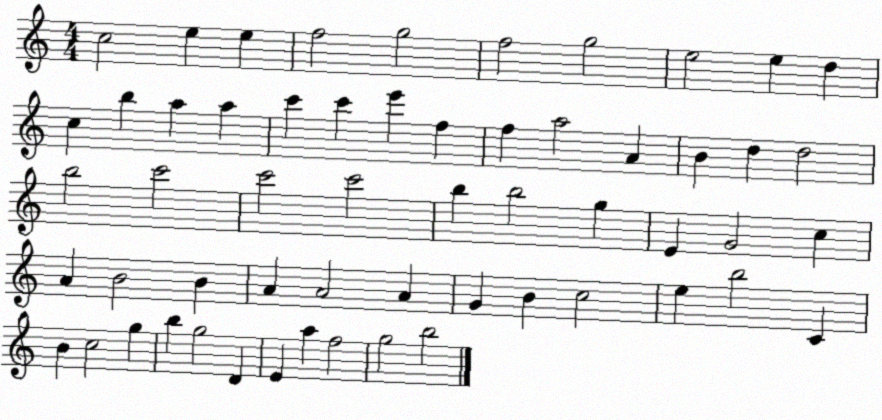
X:1
T:
M:4/4
L:1/8
K:C
c4 e2 e2 | f4 g4 | f4 g4 | e4 e2 d2 |
c2 b2 a2 a2 | c'2 c'2 e'2 f2 | f2 a4 A2 | B2 d2 d4 |
b4 c'4 | c'4 c'4 | b2 b4 g2 | E2 G4 c2 |
A2 B4 B2 | A2 A4 A2 | G2 B2 c4 | e2 b4 C2 |
B2 c4 g2 | b2 g4 D2 | E2 a2 f4 | g4 b4 |]